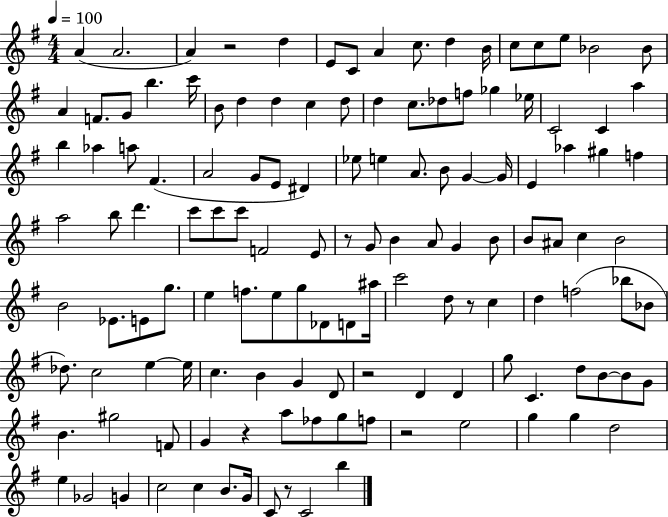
{
  \clef treble
  \numericTimeSignature
  \time 4/4
  \key g \major
  \tempo 4 = 100
  a'4( a'2. | a'4) r2 d''4 | e'8 c'8 a'4 c''8. d''4 b'16 | c''8 c''8 e''8 bes'2 bes'8 | \break a'4 f'8. g'8 b''4. c'''16 | b'8 d''4 d''4 c''4 d''8 | d''4 c''8. des''8 f''8 ges''4 ees''16 | c'2 c'4 a''4 | \break b''4 aes''4 a''8 fis'4.( | a'2 g'8 e'8 dis'4) | ees''8 e''4 a'8. b'8 g'4~ g'16 | e'4 aes''4 gis''4 f''4 | \break a''2 b''8 d'''4. | c'''8 c'''8 c'''8 f'2 e'8 | r8 g'8 b'4 a'8 g'4 b'8 | b'8 ais'8 c''4 b'2 | \break b'2 ees'8. e'8 g''8. | e''4 f''8. e''8 g''8 des'8 d'8 ais''16 | c'''2 d''8 r8 c''4 | d''4 f''2( bes''8 bes'8 | \break des''8.) c''2 e''4~ e''16 | c''4. b'4 g'4 d'8 | r2 d'4 d'4 | g''8 c'4. d''8 b'8~ b'8 g'8 | \break b'4. gis''2 f'8 | g'4 r4 a''8 fes''8 g''8 f''8 | r2 e''2 | g''4 g''4 d''2 | \break e''4 ges'2 g'4 | c''2 c''4 b'8. g'16 | c'8 r8 c'2 b''4 | \bar "|."
}